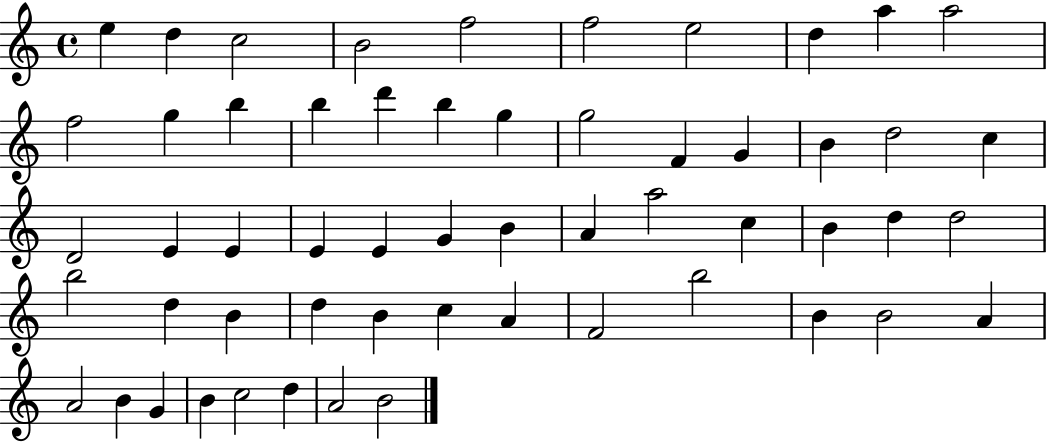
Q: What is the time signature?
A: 4/4